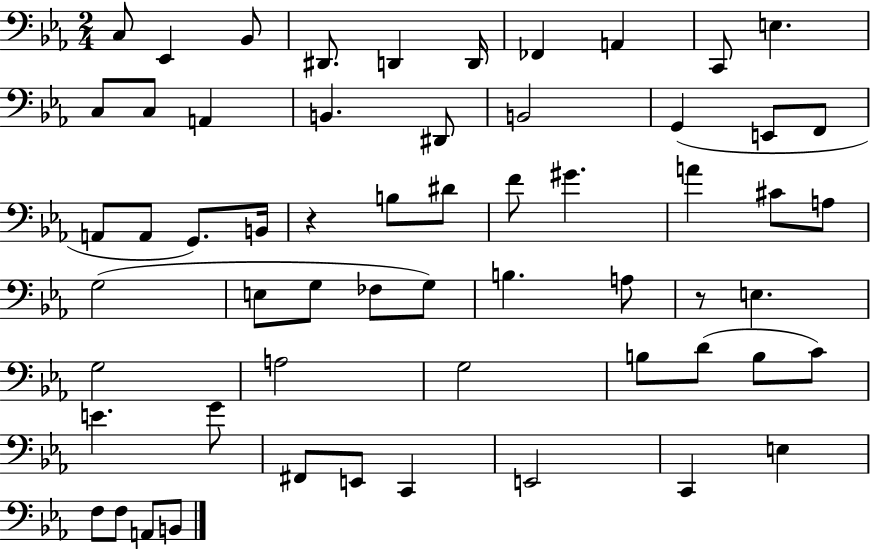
{
  \clef bass
  \numericTimeSignature
  \time 2/4
  \key ees \major
  c8 ees,4 bes,8 | dis,8. d,4 d,16 | fes,4 a,4 | c,8 e4. | \break c8 c8 a,4 | b,4. dis,8 | b,2 | g,4( e,8 f,8 | \break a,8 a,8 g,8.) b,16 | r4 b8 dis'8 | f'8 gis'4. | a'4 cis'8 a8 | \break g2( | e8 g8 fes8 g8) | b4. a8 | r8 e4. | \break g2 | a2 | g2 | b8 d'8( b8 c'8) | \break e'4. g'8 | fis,8 e,8 c,4 | e,2 | c,4 e4 | \break f8 f8 a,8 b,8 | \bar "|."
}